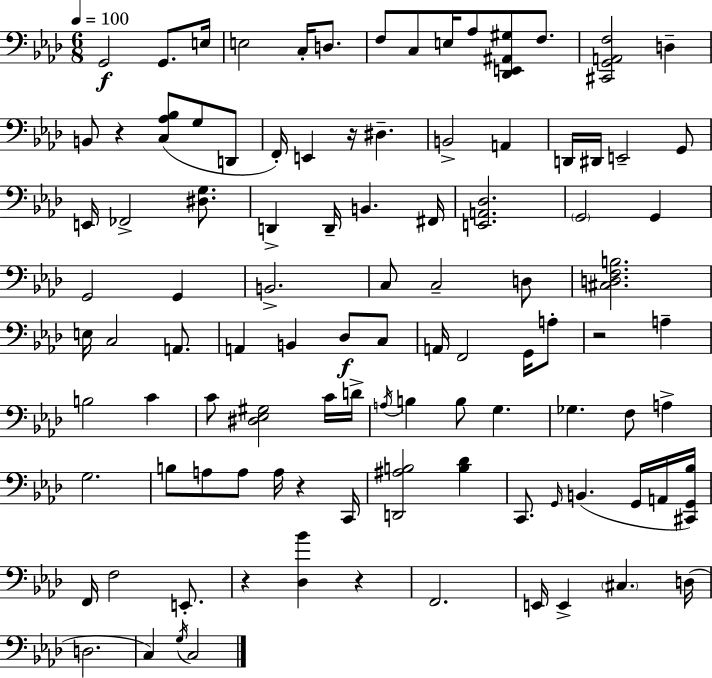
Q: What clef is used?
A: bass